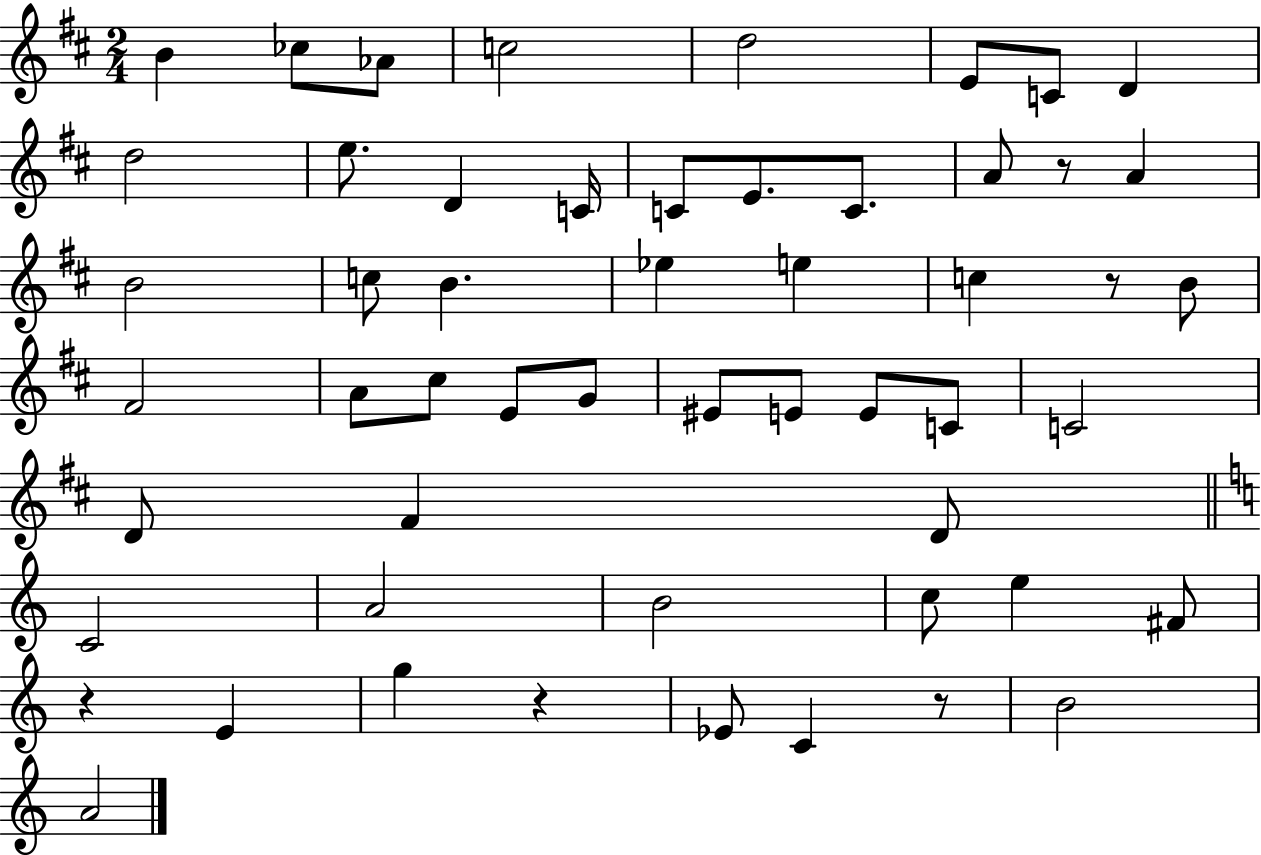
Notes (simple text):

B4/q Cb5/e Ab4/e C5/h D5/h E4/e C4/e D4/q D5/h E5/e. D4/q C4/s C4/e E4/e. C4/e. A4/e R/e A4/q B4/h C5/e B4/q. Eb5/q E5/q C5/q R/e B4/e F#4/h A4/e C#5/e E4/e G4/e E#4/e E4/e E4/e C4/e C4/h D4/e F#4/q D4/e C4/h A4/h B4/h C5/e E5/q F#4/e R/q E4/q G5/q R/q Eb4/e C4/q R/e B4/h A4/h